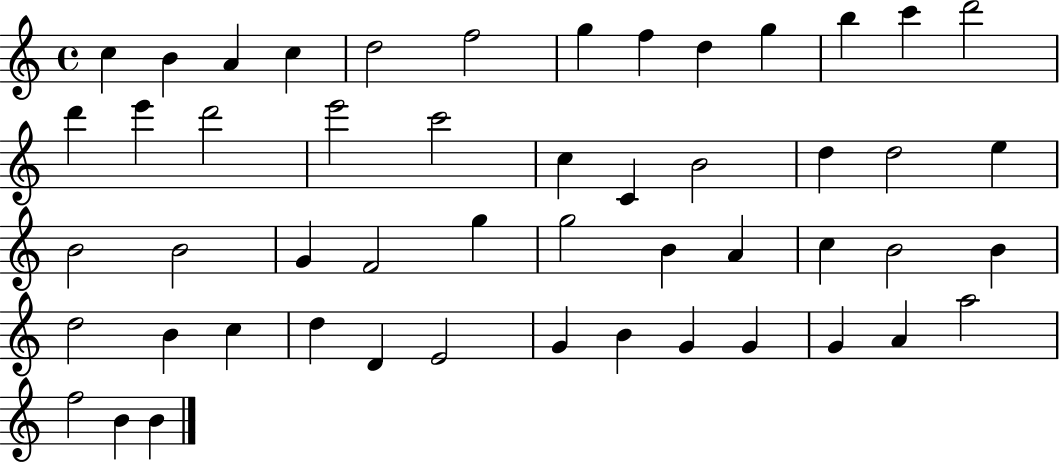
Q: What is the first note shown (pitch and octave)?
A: C5